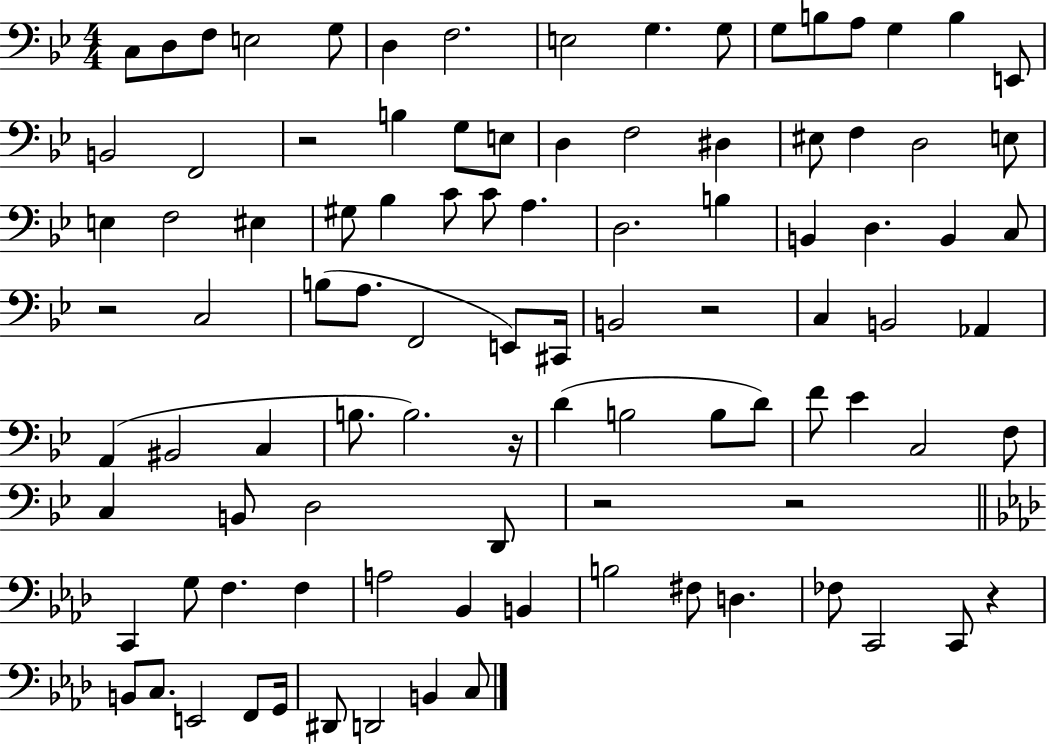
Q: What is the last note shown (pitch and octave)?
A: C3